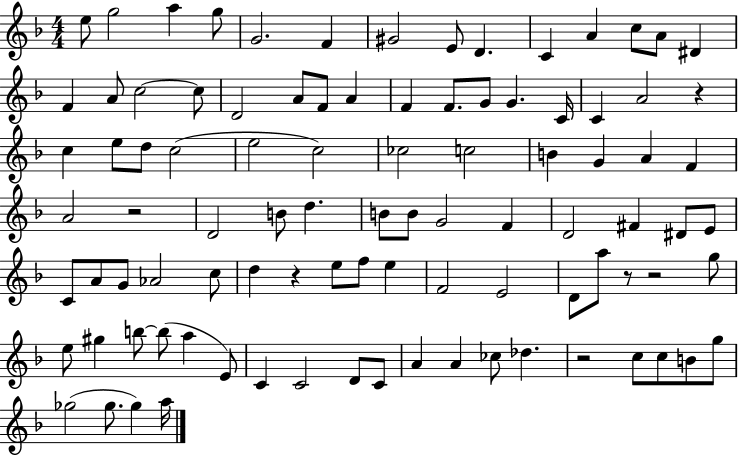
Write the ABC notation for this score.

X:1
T:
M:4/4
L:1/8
K:F
e g4 a2 g | G6 F2 | ^G4 E D3 | C2 A2 c A ^D2 |
F2 A c4- c | D4 A F A2 | F2 F3/2 G G3 C/2 | C2 A4 z2 |
c2 e d (c4 | e4 c4) | _c4 =c4 | =B2 G2 A2 F2 |
A4 z4 | D4 =B d3 | =B =B G4 F2 | D4 ^F2 ^D E |
C A G _A4 c | d2 z2 e f e2 | F4 E4 | D a z z4 g |
e ^g2 =b- (=b a2 E) | C2 C4 D C | A2 A2 _c _d3 | z4 c c =B g |
(_g4 _g3/2 _g2) a/2 |]